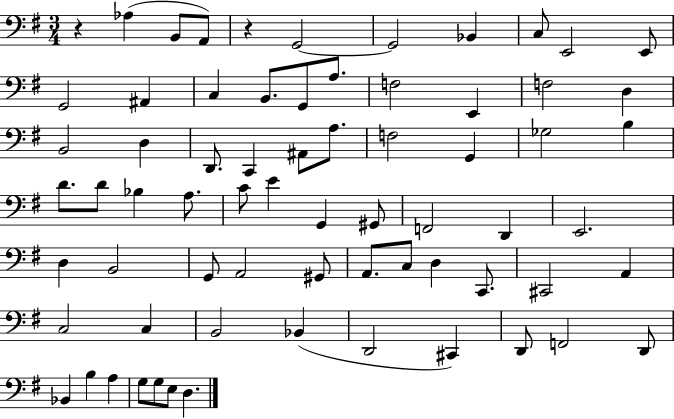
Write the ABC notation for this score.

X:1
T:
M:3/4
L:1/8
K:G clef=bass
z2 (_A,2 B,, =A,,) | z2 G,,4- | G,,4 _B,,2 | C, E,,4 E,, |
G,,4 ^A,,2 | C,2 B,,3/2 G,, A,3/2 | =F,4 E,,2 | =F,4 D,2 |
B,,4 D,2 | D,,3/2 C,,2 ^A,, =A,3/2 | =F,4 G,,2 | _G,4 B,2 |
D3/2 D _B,2 A,3/2 | C E2 G,,2 ^G,, | =F,,4 D,,2 | E,,6 |
D,2 B,,4 | G,, A,,4 ^G,, | A,,3/2 C, D,2 C,,3/2 | ^C,,4 A,,2 |
C,4 C,2 | B,,4 (_B,,2 | D,,4 ^C,,2) | D,, =F,,4 D,, |
_B,,2 =B,2 A,2 | G, G, E, D,3 |]